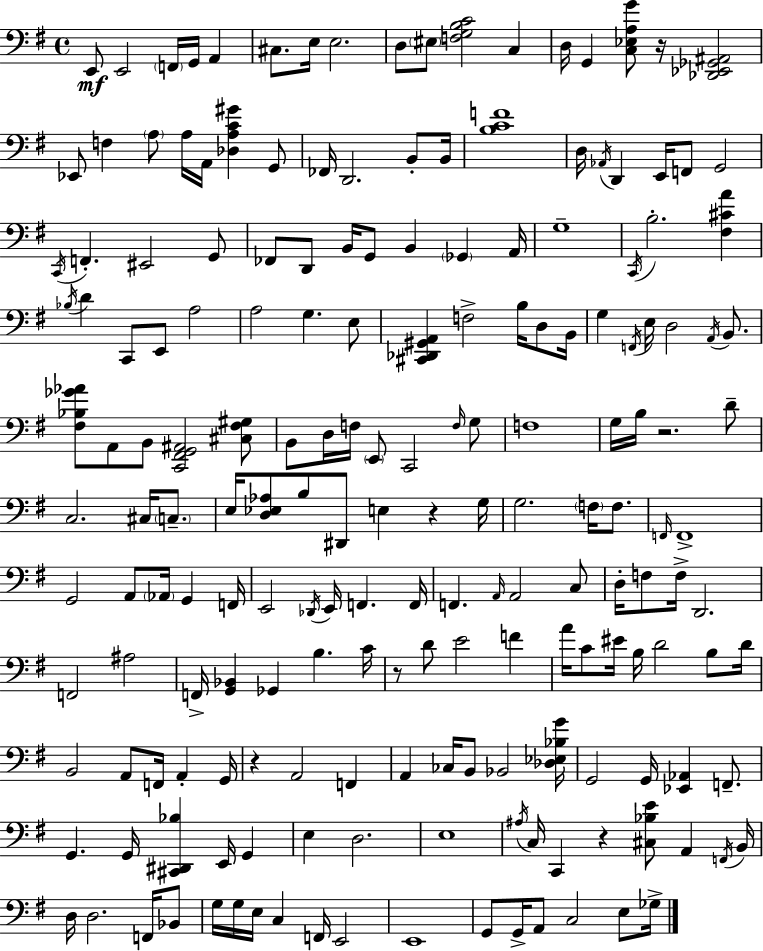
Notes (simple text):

E2/e E2/h F2/s G2/s A2/q C#3/e. E3/s E3/h. D3/e E#3/e [F3,G3,B3,C4]/h C3/q D3/s G2/q [C3,Eb3,A3,G4]/e R/s [Db2,Eb2,Gb2,A#2]/h Eb2/e F3/q A3/e A3/s A2/s [Db3,A3,C4,G#4]/q G2/e Fb2/s D2/h. B2/e B2/s [B3,C4,F4]/w D3/s {Ab2/s} D2/q E2/s F2/e G2/h {C2/s} F2/q. E#2/h G2/e Fb2/e D2/e B2/s G2/e B2/q Gb2/q A2/s G3/w {C2/s} B3/h. [F#3,C#4,A4]/q {Bb3/s} D4/q C2/e E2/e A3/h A3/h G3/q. E3/e [C#2,Db2,G#2,A2]/q F3/h B3/s D3/e B2/s G3/q {F2/s} E3/s D3/h {A2/s} B2/e. [F#3,Bb3,Gb4,Ab4]/e A2/e B2/e [C2,F#2,G2,A#2]/h [C#3,F#3,G#3]/e B2/e D3/s F3/s E2/e C2/h {F3/s} G3/e F3/w G3/s B3/s R/h. D4/e C3/h. C#3/s C3/e. E3/s [D3,Eb3,Ab3]/e B3/e D#2/e E3/q R/q G3/s G3/h. F3/s F3/e. {F2/s} F2/w G2/h A2/e Ab2/s G2/q F2/s E2/h {Db2/s} E2/s F2/q. F2/s F2/q. {A2/s} A2/h C3/e D3/s F3/e F3/s D2/h. F2/h A#3/h F2/s [G2,Bb2]/q Gb2/q B3/q. C4/s R/e D4/e E4/h F4/q A4/s C4/e E#4/s B3/s D4/h B3/e D4/s B2/h A2/e F2/s A2/q G2/s R/q A2/h F2/q A2/q Cb3/s B2/e Bb2/h [Db3,Eb3,Bb3,G4]/s G2/h G2/s [Eb2,Ab2]/q F2/e. G2/q. G2/s [C#2,D#2,Bb3]/q E2/s G2/q E3/q D3/h. E3/w {A#3/s} C3/s C2/q R/q [C#3,Bb3,E4]/e A2/q {F2/s} B2/s D3/s D3/h. F2/s Bb2/e G3/s G3/s E3/s C3/q F2/s E2/h E2/w G2/e G2/s A2/e C3/h E3/e Gb3/s